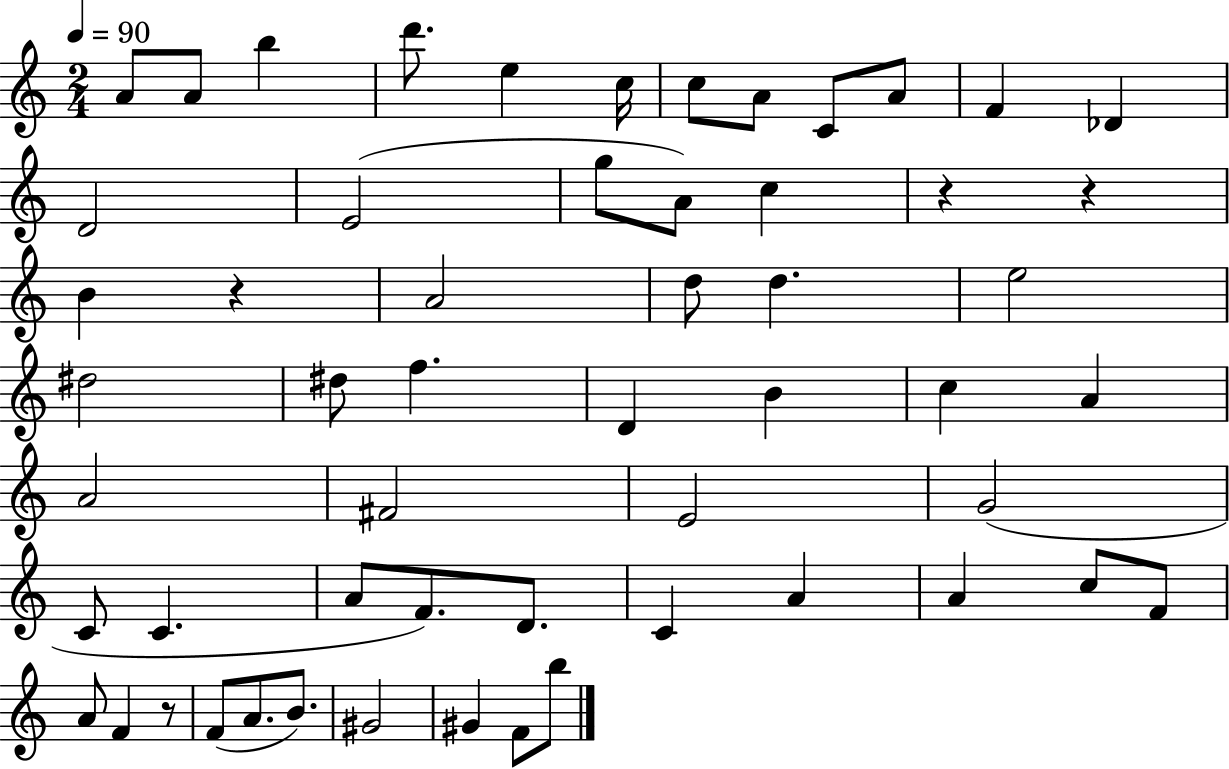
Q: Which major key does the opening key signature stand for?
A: C major